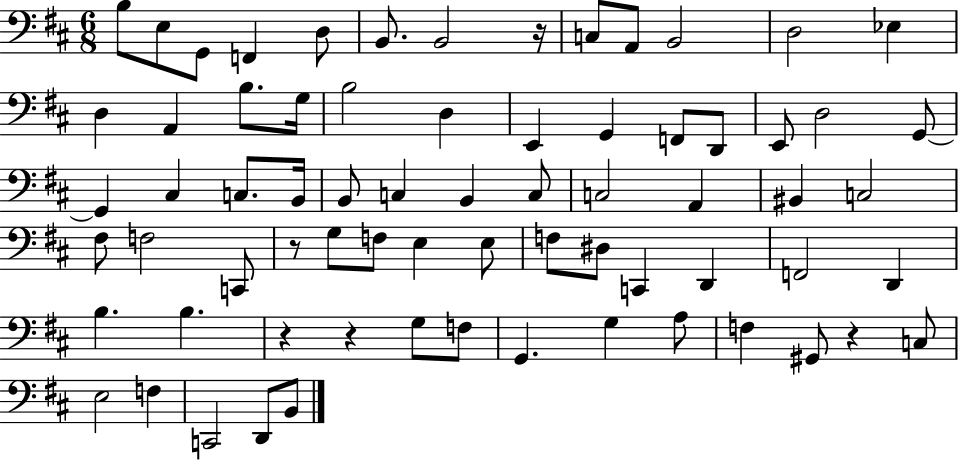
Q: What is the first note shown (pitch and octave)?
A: B3